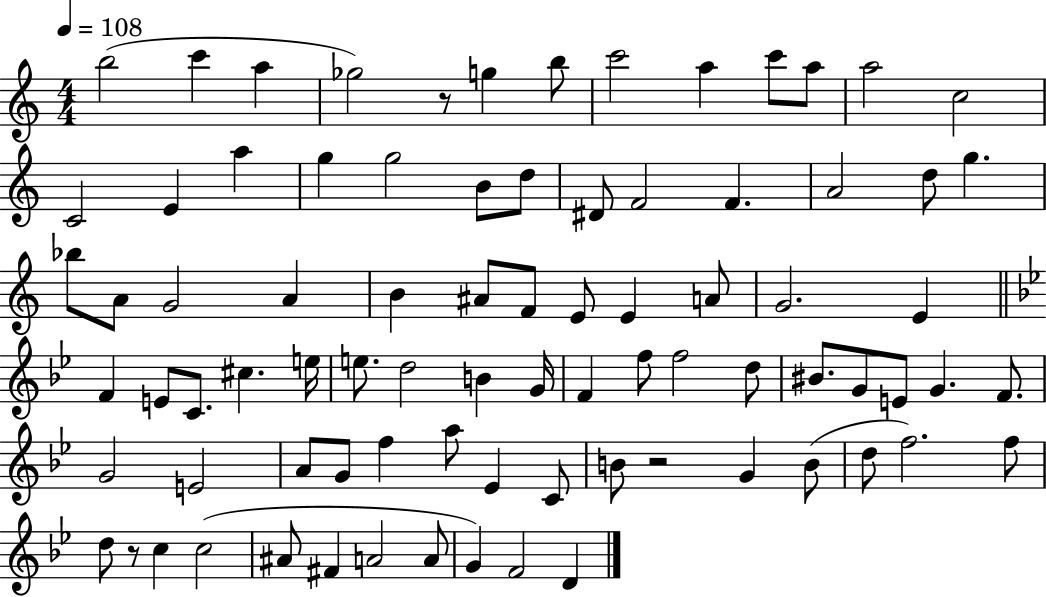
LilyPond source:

{
  \clef treble
  \numericTimeSignature
  \time 4/4
  \key c \major
  \tempo 4 = 108
  b''2( c'''4 a''4 | ges''2) r8 g''4 b''8 | c'''2 a''4 c'''8 a''8 | a''2 c''2 | \break c'2 e'4 a''4 | g''4 g''2 b'8 d''8 | dis'8 f'2 f'4. | a'2 d''8 g''4. | \break bes''8 a'8 g'2 a'4 | b'4 ais'8 f'8 e'8 e'4 a'8 | g'2. e'4 | \bar "||" \break \key bes \major f'4 e'8 c'8. cis''4. e''16 | e''8. d''2 b'4 g'16 | f'4 f''8 f''2 d''8 | bis'8. g'8 e'8 g'4. f'8. | \break g'2 e'2 | a'8 g'8 f''4 a''8 ees'4 c'8 | b'8 r2 g'4 b'8( | d''8 f''2.) f''8 | \break d''8 r8 c''4 c''2( | ais'8 fis'4 a'2 a'8 | g'4) f'2 d'4 | \bar "|."
}